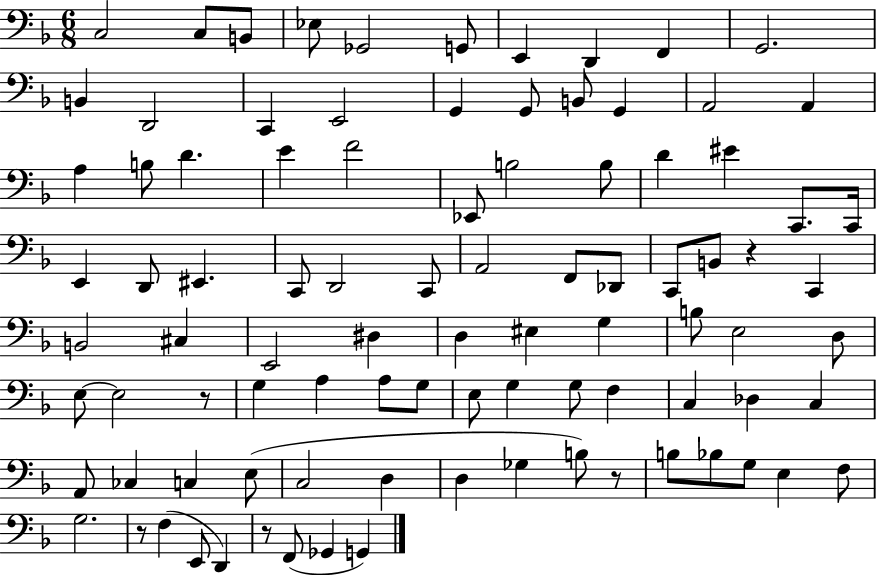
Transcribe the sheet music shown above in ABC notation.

X:1
T:
M:6/8
L:1/8
K:F clef=bass
C,4 C, =B,, | _E, _G,,4 =G,, | E,,2 D,,2 F,,2 | G,,6 |
=B,,2 D,,4 | C,,2 E,,4 | G,,2 G,, =B,, G,,2 | A,,4 A,,2 |
A,2 =B, D3 | E2 F4 | _E,, =B,4 =B, | D2 ^E2 C,,3/2 C,,/2 |
E,,2 D,, ^E,,3 | C,, D,,4 C,, | A,,4 F,, _D,, | C,, =B,, z2 C,,2 |
=B,,4 ^C,2 | E,,4 ^D,2 | D,2 ^E,2 G,2 | =B, E,4 D, |
E,- E,4 z | G,2 A,2 A, G, | E, G,2 G, F,2 | C,2 _D,2 C,2 |
A,, _C,2 =C,2 (E, | C,4 D,2 | D,2 _G,2 =B,) z | =B, _B, G, E,2 F, |
G,6 | z (F,2 E,, D,,2) | z (F,, _G,,2 =G,,2) |]